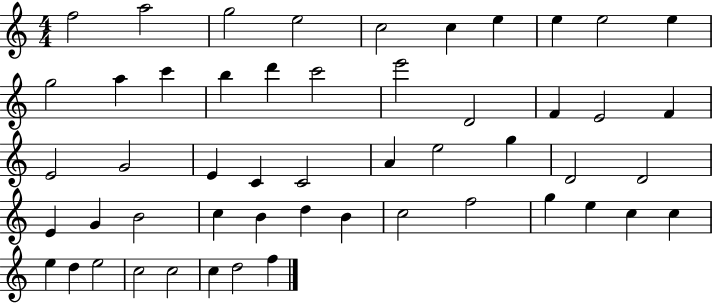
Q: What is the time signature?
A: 4/4